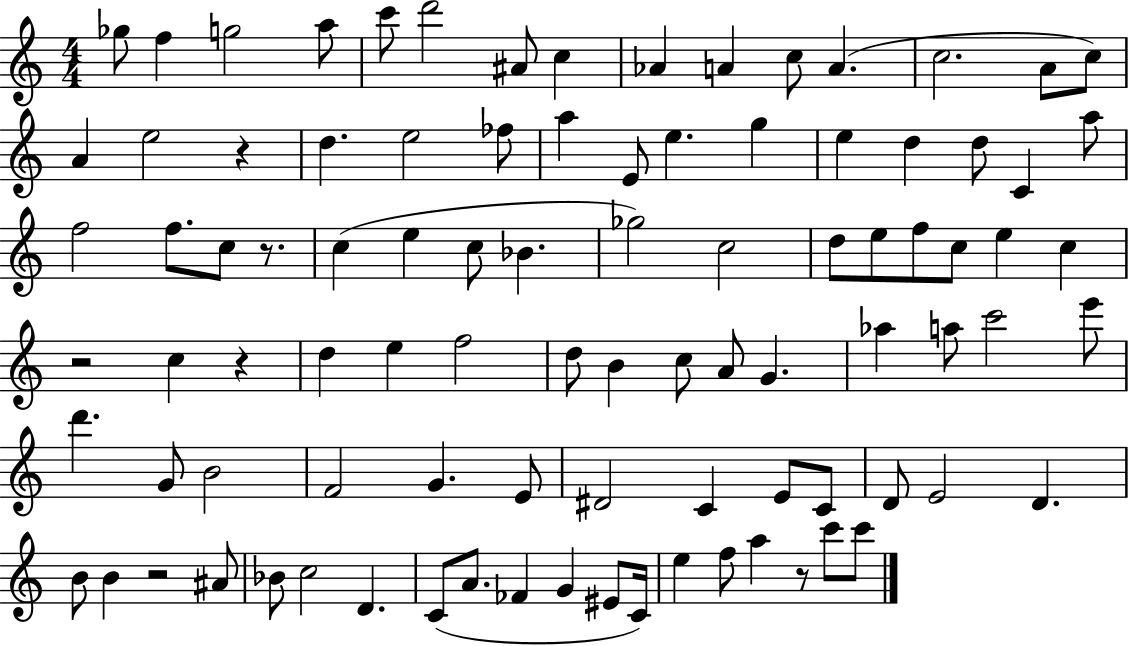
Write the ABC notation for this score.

X:1
T:
M:4/4
L:1/8
K:C
_g f2 =g4 a | c' d'4 ^A c2 | _A2 =A2 c (=A3 | c6 A c) |
A2 e4 z2 | d3 e4 _f | a2 E e3 g2 | e2 d2 d C2 a |
f4 f3/2 c z3/2 | (c2 e2 c _B3 | _g4) c4 | d e f c e2 c2 |
z4 c2 z2 | d2 e2 f4 | d B2 c A G3 | _a2 =a c'4 e' |
d'3 G B4 | F4 G3 E | ^D4 C2 E C | D E4 D3 |
B B2 z4 ^A | _B c4 D3 | (C A3/2 _F2 G2 ^E C/2) | e2 f a2 z c' c' |]